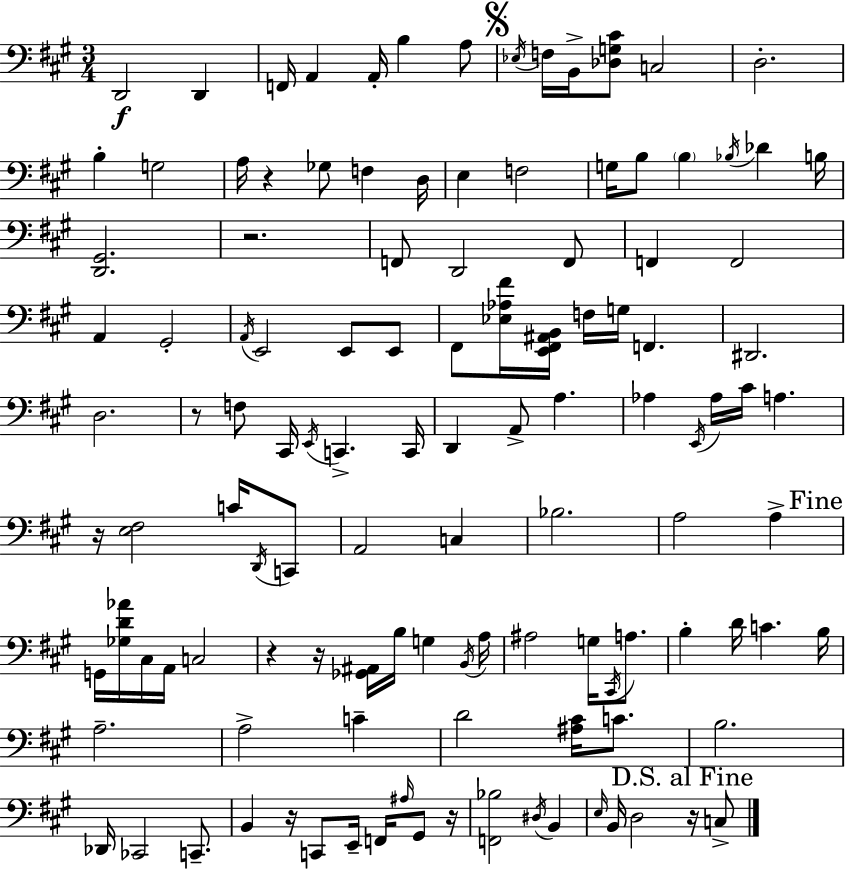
D2/h D2/q F2/s A2/q A2/s B3/q A3/e {Eb3/s} F3/s B2/s [Db3,G3,C#4]/e C3/h D3/h. B3/q G3/h A3/s R/q Gb3/e F3/q D3/s E3/q F3/h G3/s B3/e B3/q {Bb3/s} Db4/q B3/s [D2,G#2]/h. R/h. F2/e D2/h F2/e F2/q F2/h A2/q G#2/h {A2/s} E2/h E2/e E2/e F#2/e [Eb3,Ab3,F#4]/s [E2,F#2,A#2,B2]/s F3/s G3/s F2/q. D#2/h. D3/h. R/e F3/e C#2/s {E2/s} C2/q. C2/s D2/q A2/e A3/q. Ab3/q {E2/s} Ab3/s C#4/s A3/q. R/s [E3,F#3]/h C4/s {D2/s} C2/e A2/h C3/q Bb3/h. A3/h A3/q G2/s [Gb3,D4,Ab4]/s C#3/s A2/s C3/h R/q R/s [Gb2,A#2]/s B3/s G3/q {B2/s} A3/s A#3/h G3/s {C#2/s} A3/e. B3/q D4/s C4/q. B3/s A3/h. A3/h C4/q D4/h [A#3,C#4]/s C4/e. B3/h. Db2/s Cb2/h C2/e. B2/q R/s C2/e E2/s F2/s {A#3/s} G#2/e R/s [F2,Bb3]/h {D#3/s} B2/q {E3/s} B2/s D3/h R/s C3/e